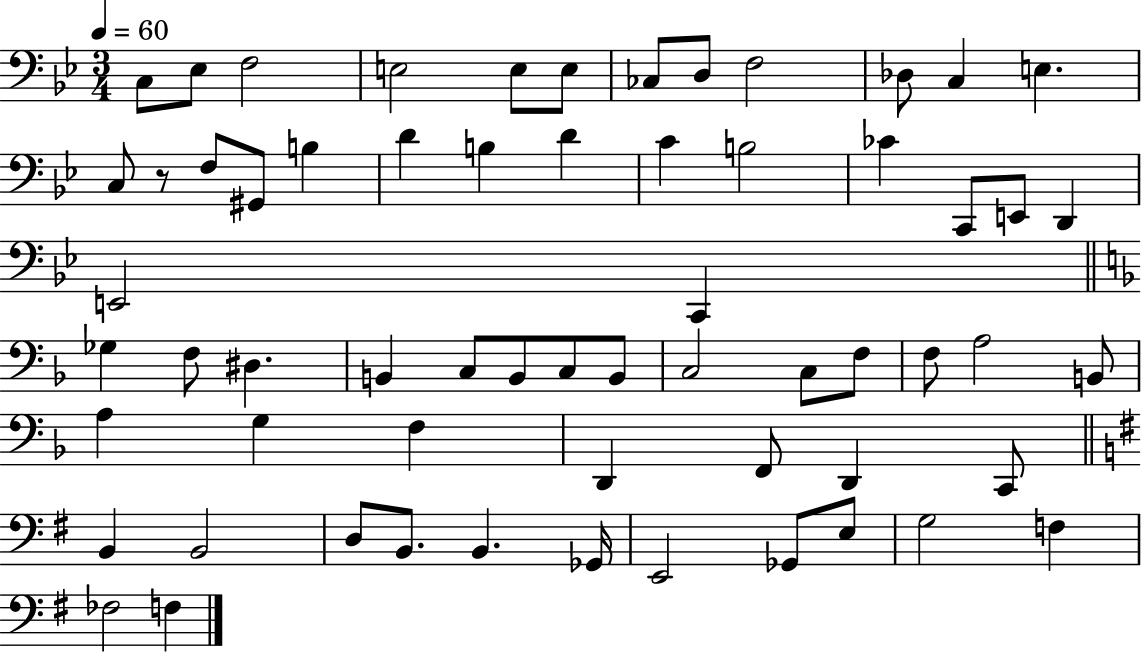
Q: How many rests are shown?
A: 1